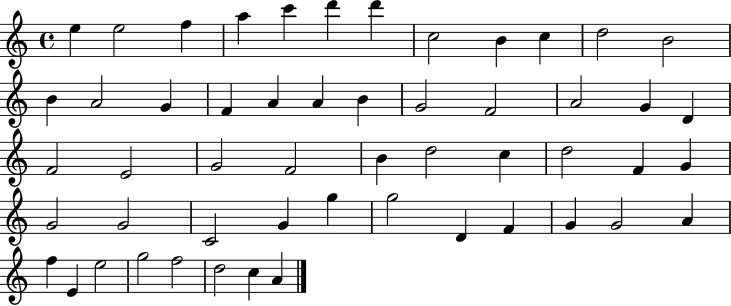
X:1
T:
M:C
L:1/8
K:C
e2 e4 f2 | a2 c'2 d'2 d'2 | c4 B2 c2 | d4 B4 |
B2 A4 G2 | F2 A2 A2 B2 | G4 F4 | A4 G2 D2 |
F4 E4 | G4 F4 | B2 d4 c2 | d4 F2 G2 |
G4 G4 | C4 G2 g2 | g4 D2 F2 | G2 G4 A2 |
f2 E2 e4 | g4 f4 | d4 c2 A2 |]